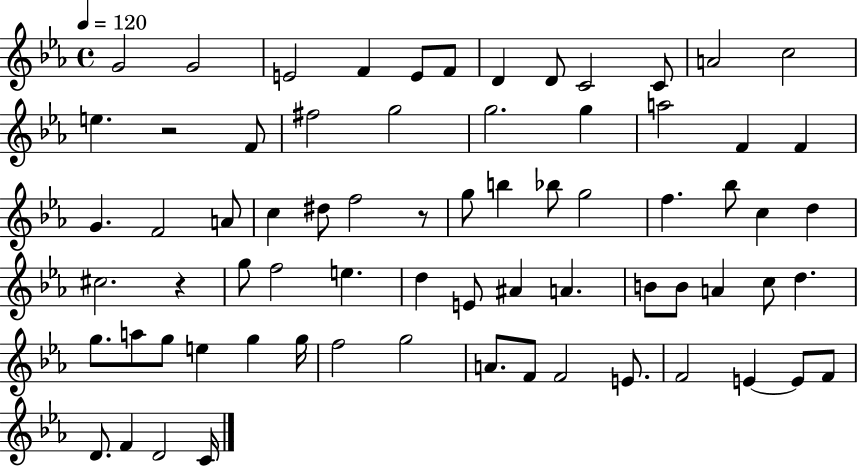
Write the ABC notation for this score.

X:1
T:
M:C
L:1/8
Q:1/4=120
K:Eb
G4 G4 | =E4 F2 =E F | D2 D C4 C | =A4 c4 |
=e3 z4 F | ^f4 g4 | g6 g2 | =a4 F2 F2 |
G3 F4 =A | c2 ^d f4 z | g =b2 _b g4 | f3 b c2 d2 |
^c6 z2 | g f4 =e3 | d2 =E ^A2 =A3 | =B =B =A2 c d3 |
g3/2 =a g =e2 g2 g/2 | f4 g4 | =A3/2 F F4 =E3/2 | F4 =E2- =E F |
D3/2 F2 D4 C/2 |]